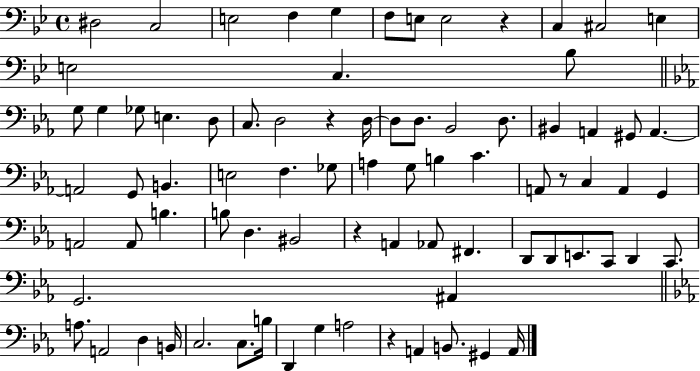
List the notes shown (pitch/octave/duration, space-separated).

D#3/h C3/h E3/h F3/q G3/q F3/e E3/e E3/h R/q C3/q C#3/h E3/q E3/h C3/q. Bb3/e G3/e G3/q Gb3/e E3/q. D3/e C3/e. D3/h R/q D3/s D3/e D3/e. Bb2/h D3/e. B#2/q A2/q G#2/e A2/q. A2/h G2/e B2/q. E3/h F3/q. Gb3/e A3/q G3/e B3/q C4/q. A2/e R/e C3/q A2/q G2/q A2/h A2/e B3/q. B3/e D3/q. B#2/h R/q A2/q Ab2/e F#2/q. D2/e D2/e E2/e. C2/e D2/q C2/e. G2/h. A#2/q A3/e. A2/h D3/q B2/s C3/h. C3/e. B3/s D2/q G3/q A3/h R/q A2/q B2/e. G#2/q A2/s